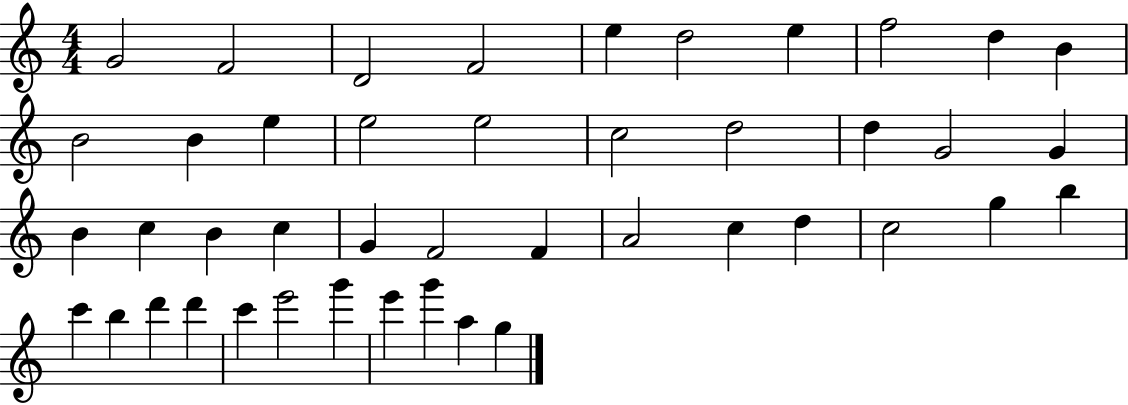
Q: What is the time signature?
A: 4/4